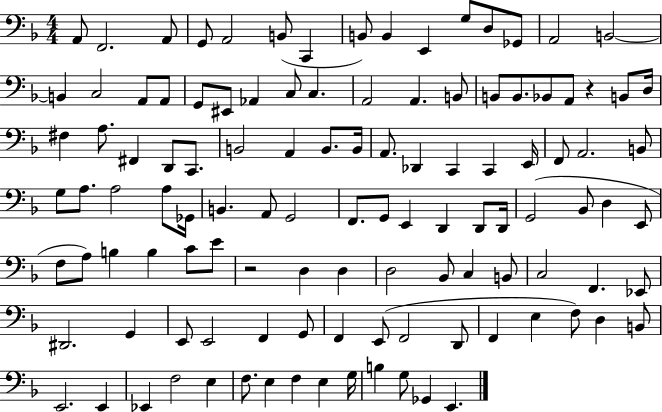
{
  \clef bass
  \numericTimeSignature
  \time 4/4
  \key f \major
  a,8 f,2. a,8 | g,8 a,2 b,8( c,4 | b,8) b,4 e,4 g8 d8 ges,8 | a,2 b,2~ | \break b,4 c2 a,8 a,8 | g,8 eis,8 aes,4 c8 c4. | a,2 a,4. b,8 | b,8 b,8. bes,8 a,8 r4 b,8 d16 | \break fis4 a8. fis,4 d,8 c,8. | b,2 a,4 b,8. b,16 | a,8. des,4 c,4 c,4 e,16 | f,8 a,2. b,8 | \break g8 a8. a2 a8 ges,16 | b,4. a,8 g,2 | f,8. g,8 e,4 d,4 d,8 d,16 | g,2( bes,8 d4 e,8 | \break f8 a8) b4 b4 c'8 e'8 | r2 d4 d4 | d2 bes,8 c4 b,8 | c2 f,4. ees,8 | \break dis,2. g,4 | e,8 e,2 f,4 g,8 | f,4 e,8( f,2 d,8 | f,4 e4 f8) d4 b,8 | \break e,2. e,4 | ees,4 f2 e4 | f8. e4 f4 e4 g16 | b4 g8 ges,4 e,4. | \break \bar "|."
}